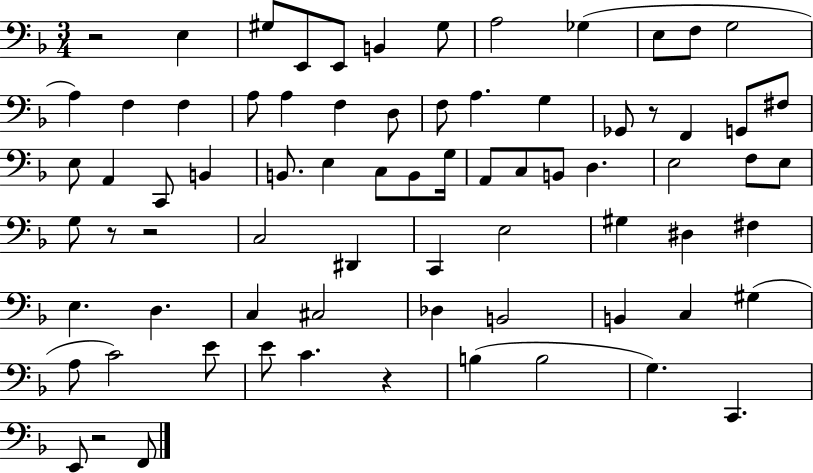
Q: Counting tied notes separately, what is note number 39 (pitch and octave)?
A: E3